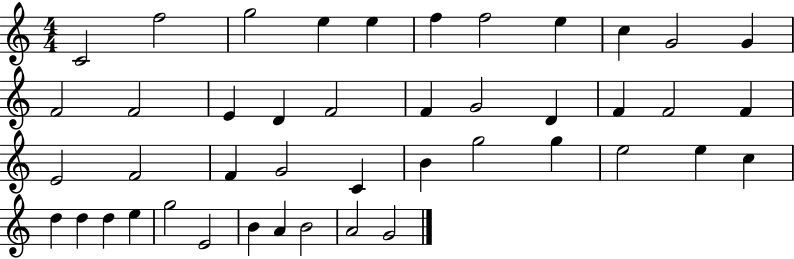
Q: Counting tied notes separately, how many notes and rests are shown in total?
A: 44